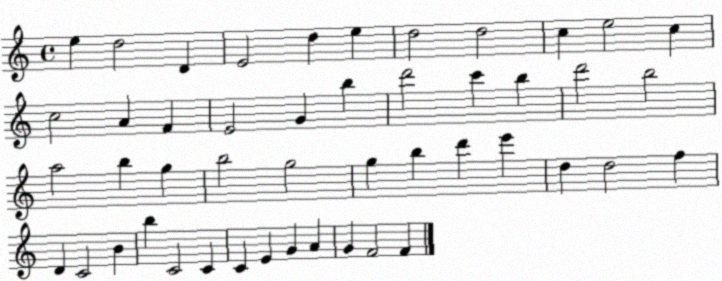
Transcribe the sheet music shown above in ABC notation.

X:1
T:
M:C
L:1/8
K:C
e2 d4 D2 | E4 d2 e2 | d4 d4 | c2 e4 c2 |
c4 A2 F2 | E4 G2 b2 | d'4 c'2 b2 | d'4 b4 |
a4 b2 g2 | b4 g4 | g2 b2 d'2 e'2 | d2 d4 f2 |
D2 C4 B2 | b2 C4 C2 | C2 E2 G2 A2 | G2 F4 F2 |]